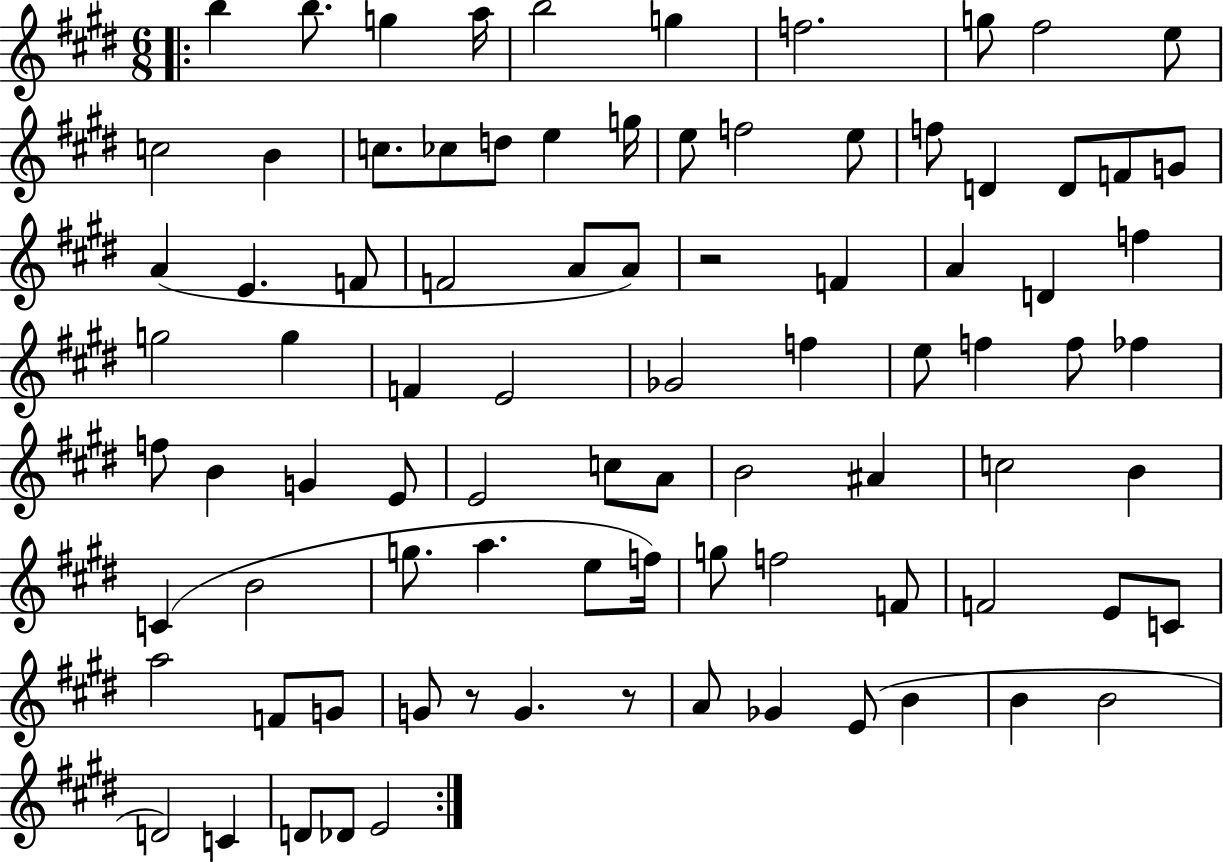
B5/q B5/e. G5/q A5/s B5/h G5/q F5/h. G5/e F#5/h E5/e C5/h B4/q C5/e. Cb5/e D5/e E5/q G5/s E5/e F5/h E5/e F5/e D4/q D4/e F4/e G4/e A4/q E4/q. F4/e F4/h A4/e A4/e R/h F4/q A4/q D4/q F5/q G5/h G5/q F4/q E4/h Gb4/h F5/q E5/e F5/q F5/e Fb5/q F5/e B4/q G4/q E4/e E4/h C5/e A4/e B4/h A#4/q C5/h B4/q C4/q B4/h G5/e. A5/q. E5/e F5/s G5/e F5/h F4/e F4/h E4/e C4/e A5/h F4/e G4/e G4/e R/e G4/q. R/e A4/e Gb4/q E4/e B4/q B4/q B4/h D4/h C4/q D4/e Db4/e E4/h